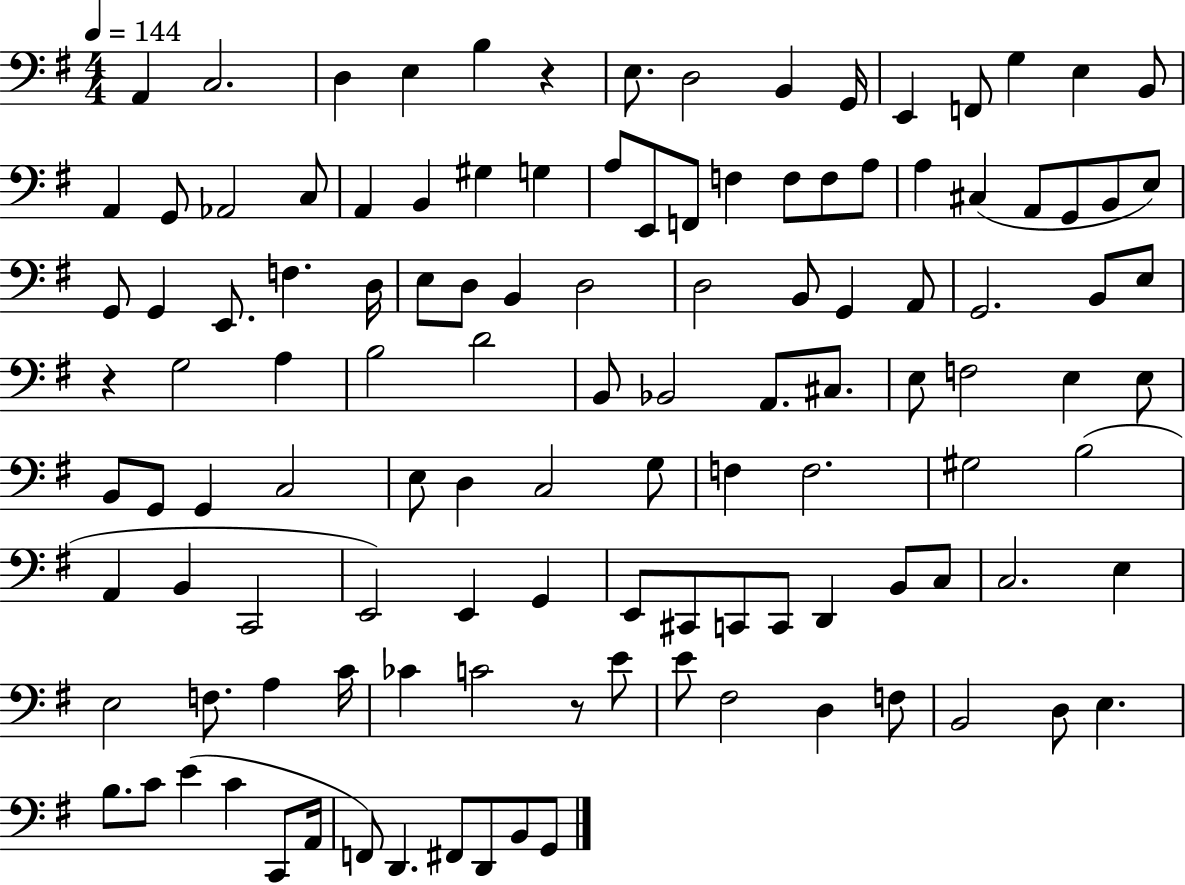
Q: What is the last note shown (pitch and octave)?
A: G2